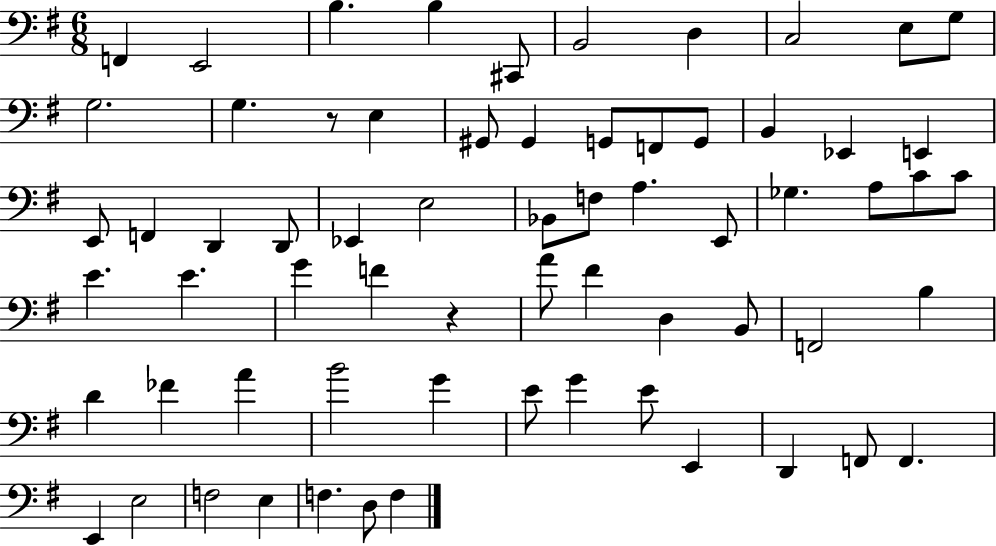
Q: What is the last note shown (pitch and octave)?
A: F3